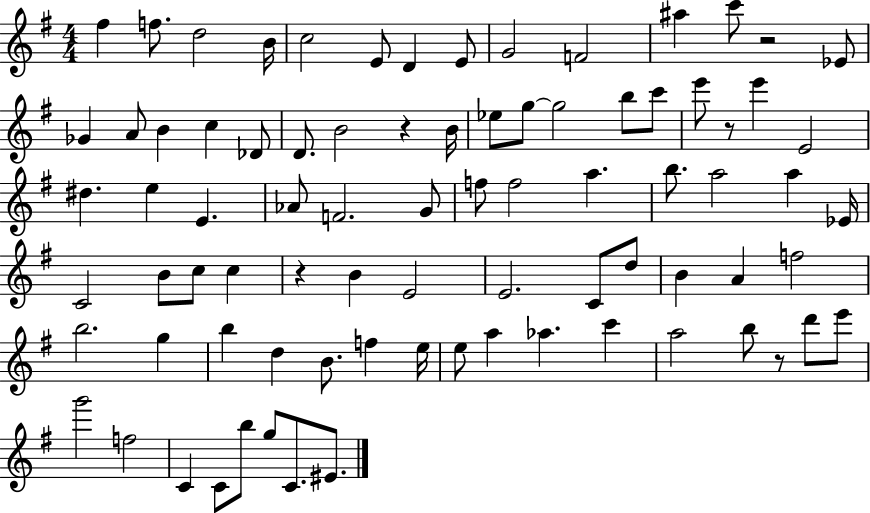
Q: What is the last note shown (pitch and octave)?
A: E#4